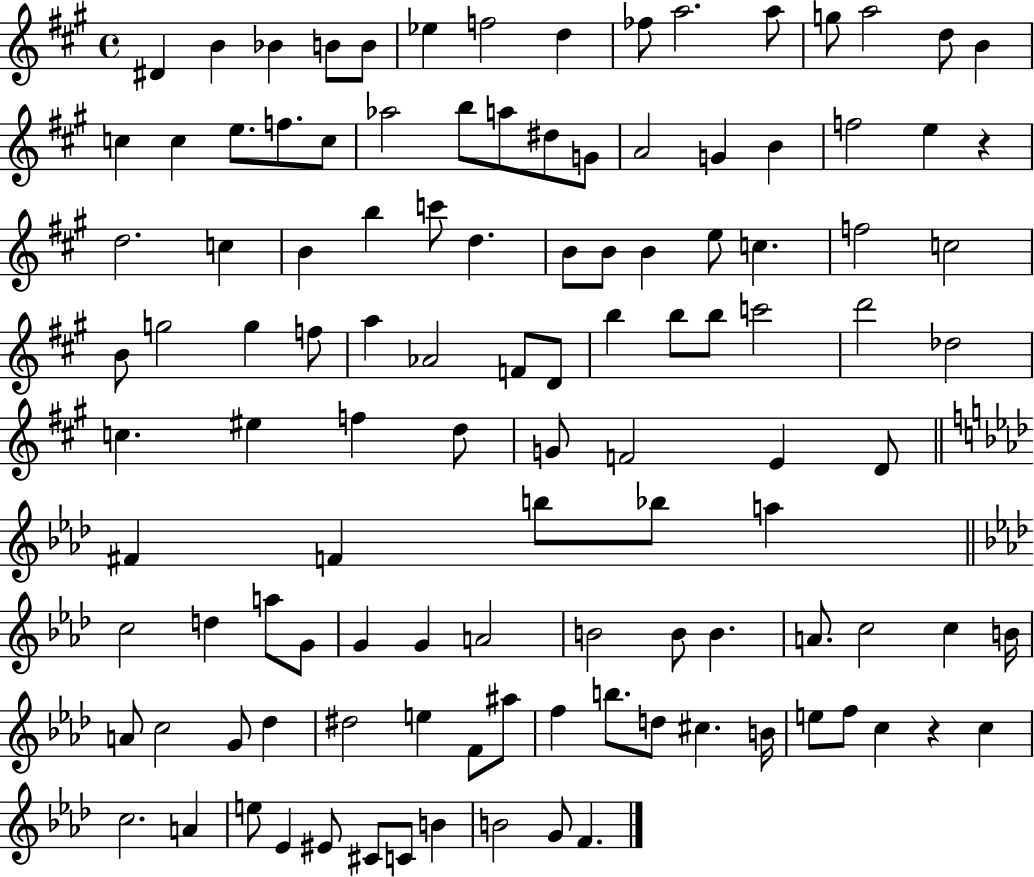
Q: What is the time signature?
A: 4/4